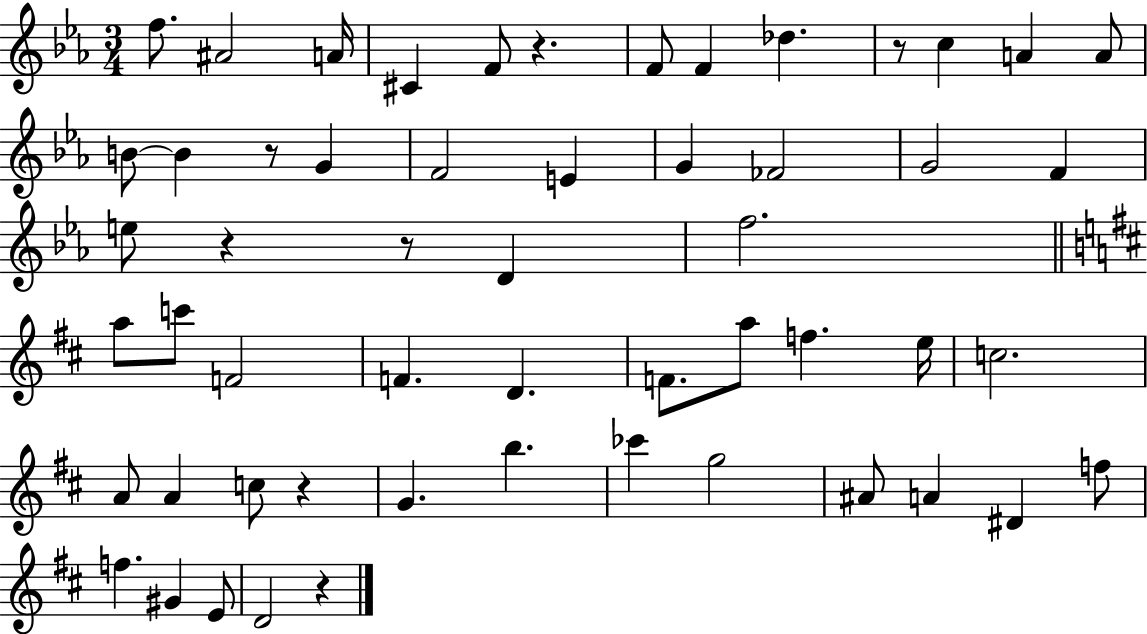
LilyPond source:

{
  \clef treble
  \numericTimeSignature
  \time 3/4
  \key ees \major
  f''8. ais'2 a'16 | cis'4 f'8 r4. | f'8 f'4 des''4. | r8 c''4 a'4 a'8 | \break b'8~ b'4 r8 g'4 | f'2 e'4 | g'4 fes'2 | g'2 f'4 | \break e''8 r4 r8 d'4 | f''2. | \bar "||" \break \key d \major a''8 c'''8 f'2 | f'4. d'4. | f'8. a''8 f''4. e''16 | c''2. | \break a'8 a'4 c''8 r4 | g'4. b''4. | ces'''4 g''2 | ais'8 a'4 dis'4 f''8 | \break f''4. gis'4 e'8 | d'2 r4 | \bar "|."
}